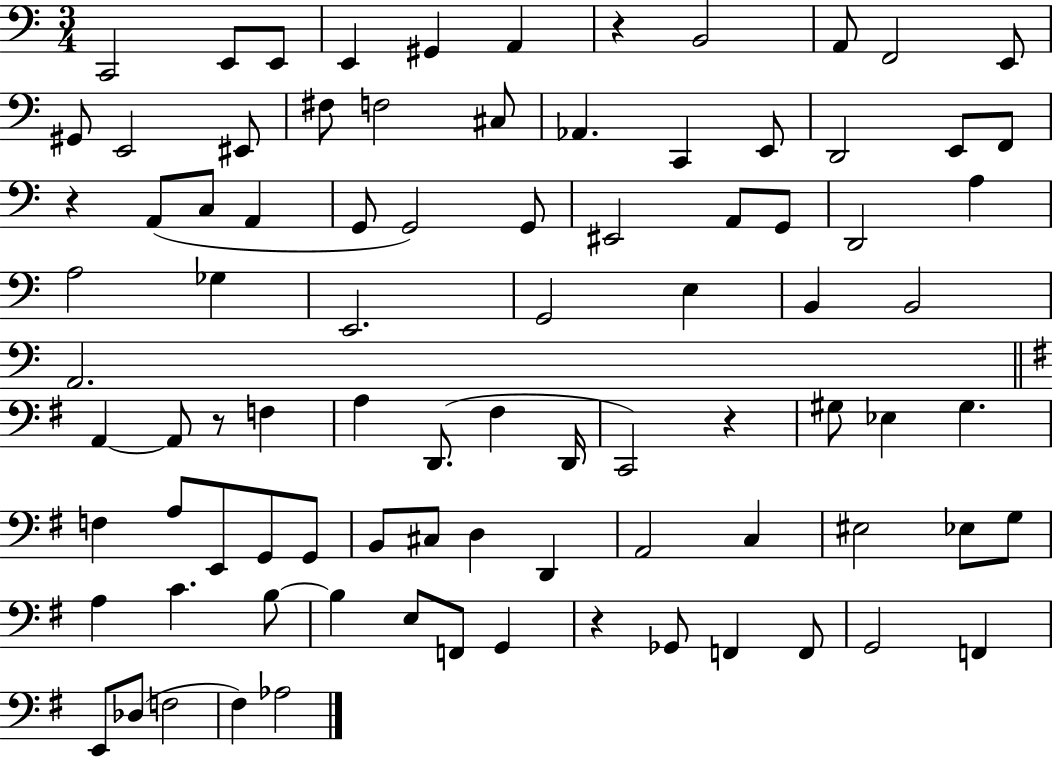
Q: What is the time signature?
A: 3/4